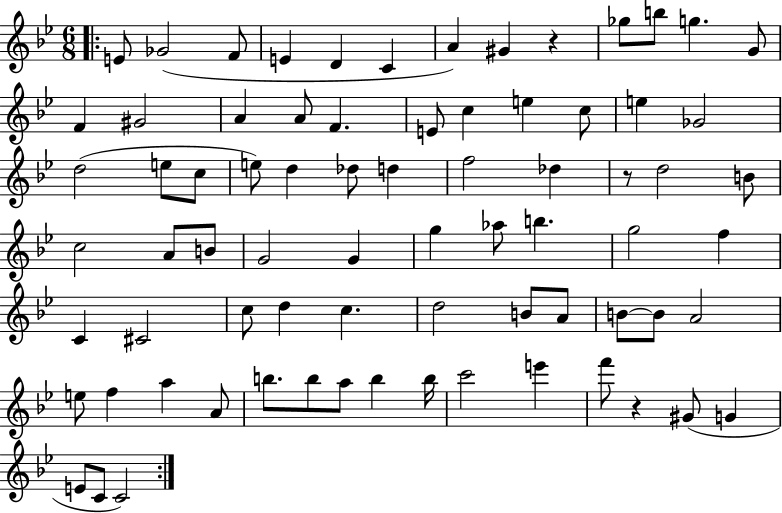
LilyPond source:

{
  \clef treble
  \numericTimeSignature
  \time 6/8
  \key bes \major
  \repeat volta 2 { \bar ".|:" e'8 ges'2( f'8 | e'4 d'4 c'4 | a'4) gis'4 r4 | ges''8 b''8 g''4. g'8 | \break f'4 gis'2 | a'4 a'8 f'4. | e'8 c''4 e''4 c''8 | e''4 ges'2 | \break d''2( e''8 c''8 | e''8) d''4 des''8 d''4 | f''2 des''4 | r8 d''2 b'8 | \break c''2 a'8 b'8 | g'2 g'4 | g''4 aes''8 b''4. | g''2 f''4 | \break c'4 cis'2 | c''8 d''4 c''4. | d''2 b'8 a'8 | b'8~ b'8 a'2 | \break e''8 f''4 a''4 a'8 | b''8. b''8 a''8 b''4 b''16 | c'''2 e'''4 | f'''8 r4 gis'8( g'4 | \break e'8 c'8 c'2) | }
}